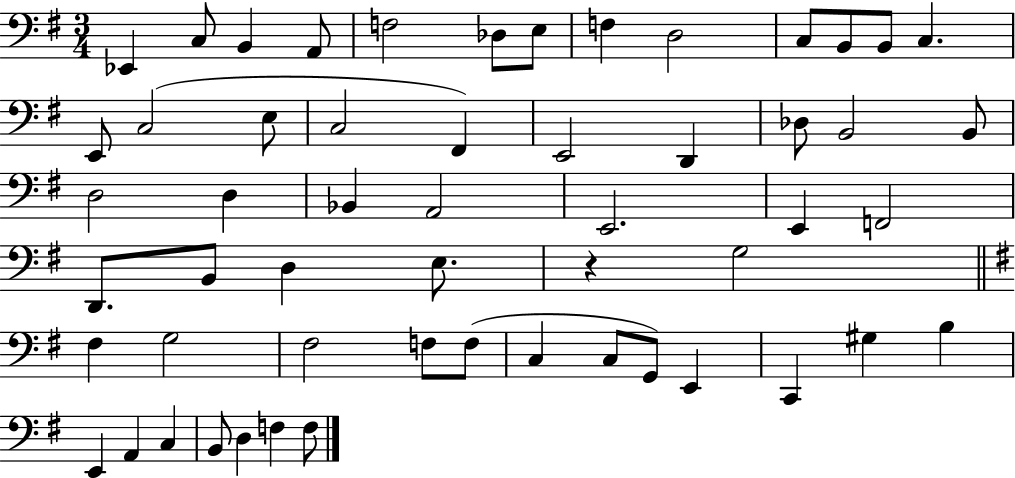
Eb2/q C3/e B2/q A2/e F3/h Db3/e E3/e F3/q D3/h C3/e B2/e B2/e C3/q. E2/e C3/h E3/e C3/h F#2/q E2/h D2/q Db3/e B2/h B2/e D3/h D3/q Bb2/q A2/h E2/h. E2/q F2/h D2/e. B2/e D3/q E3/e. R/q G3/h F#3/q G3/h F#3/h F3/e F3/e C3/q C3/e G2/e E2/q C2/q G#3/q B3/q E2/q A2/q C3/q B2/e D3/q F3/q F3/e